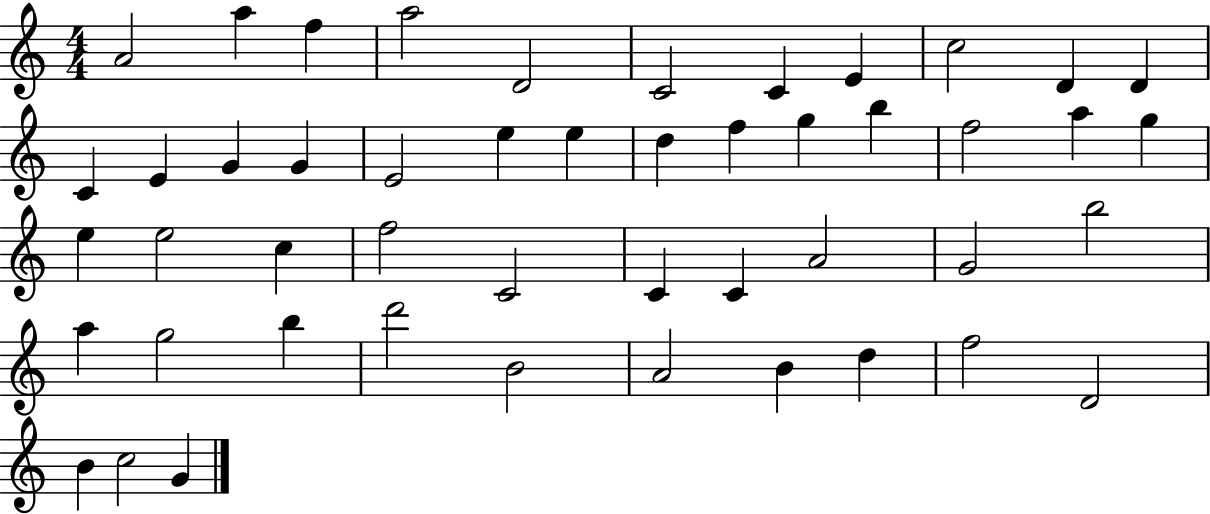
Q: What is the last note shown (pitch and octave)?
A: G4